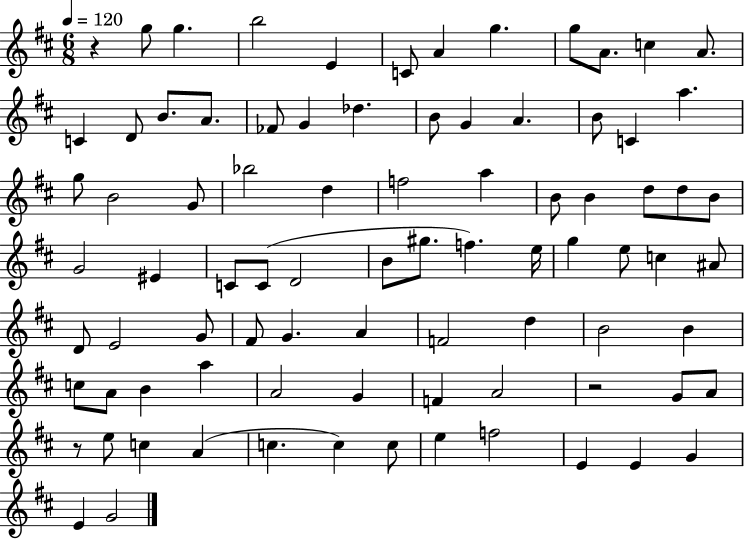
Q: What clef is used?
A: treble